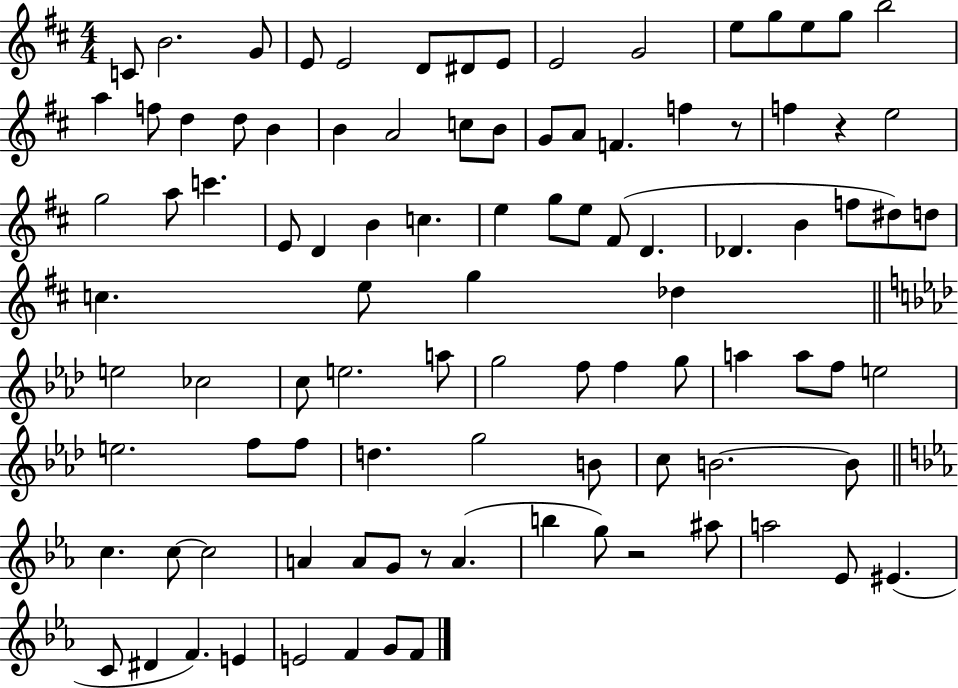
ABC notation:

X:1
T:
M:4/4
L:1/8
K:D
=C B6 G | E E4 D ^D E | E4 G4 | e g e g b4 |
a2 =f d2 d B2 | B2 A4 =c B | G A =F3 =f2 z | =f2 z2 e4 |
g4 a =c'3 | E D2 B2 =c3 | e2 g e (F D3 | _D3 B2 =f ^d) =d |
=c3 e g2 _d2 ||
K:Ab
=e4 _c4 | c =e6 =a | g4 f f2 g | =a2 =a f =e4 |
=e6 f f | =d3 g4 =B | c =B6- =B ||
K:Eb
c3 c- c4 | =A2 =A G z (=A3 | =b2 g) z4 ^a | =a4 E (^E3 |
C ^D2 F3) =E2 | =E4 F2 G F |]